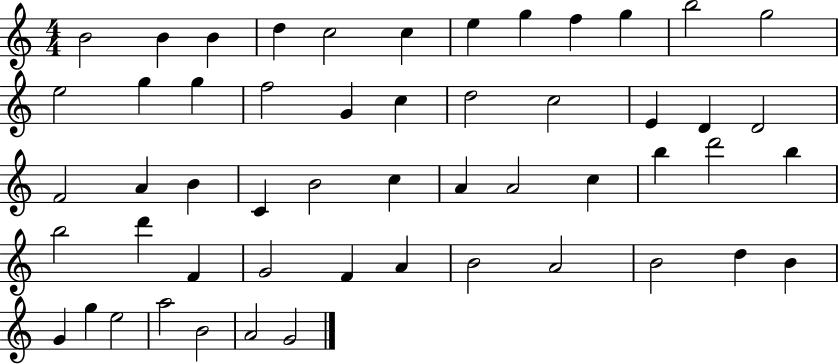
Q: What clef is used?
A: treble